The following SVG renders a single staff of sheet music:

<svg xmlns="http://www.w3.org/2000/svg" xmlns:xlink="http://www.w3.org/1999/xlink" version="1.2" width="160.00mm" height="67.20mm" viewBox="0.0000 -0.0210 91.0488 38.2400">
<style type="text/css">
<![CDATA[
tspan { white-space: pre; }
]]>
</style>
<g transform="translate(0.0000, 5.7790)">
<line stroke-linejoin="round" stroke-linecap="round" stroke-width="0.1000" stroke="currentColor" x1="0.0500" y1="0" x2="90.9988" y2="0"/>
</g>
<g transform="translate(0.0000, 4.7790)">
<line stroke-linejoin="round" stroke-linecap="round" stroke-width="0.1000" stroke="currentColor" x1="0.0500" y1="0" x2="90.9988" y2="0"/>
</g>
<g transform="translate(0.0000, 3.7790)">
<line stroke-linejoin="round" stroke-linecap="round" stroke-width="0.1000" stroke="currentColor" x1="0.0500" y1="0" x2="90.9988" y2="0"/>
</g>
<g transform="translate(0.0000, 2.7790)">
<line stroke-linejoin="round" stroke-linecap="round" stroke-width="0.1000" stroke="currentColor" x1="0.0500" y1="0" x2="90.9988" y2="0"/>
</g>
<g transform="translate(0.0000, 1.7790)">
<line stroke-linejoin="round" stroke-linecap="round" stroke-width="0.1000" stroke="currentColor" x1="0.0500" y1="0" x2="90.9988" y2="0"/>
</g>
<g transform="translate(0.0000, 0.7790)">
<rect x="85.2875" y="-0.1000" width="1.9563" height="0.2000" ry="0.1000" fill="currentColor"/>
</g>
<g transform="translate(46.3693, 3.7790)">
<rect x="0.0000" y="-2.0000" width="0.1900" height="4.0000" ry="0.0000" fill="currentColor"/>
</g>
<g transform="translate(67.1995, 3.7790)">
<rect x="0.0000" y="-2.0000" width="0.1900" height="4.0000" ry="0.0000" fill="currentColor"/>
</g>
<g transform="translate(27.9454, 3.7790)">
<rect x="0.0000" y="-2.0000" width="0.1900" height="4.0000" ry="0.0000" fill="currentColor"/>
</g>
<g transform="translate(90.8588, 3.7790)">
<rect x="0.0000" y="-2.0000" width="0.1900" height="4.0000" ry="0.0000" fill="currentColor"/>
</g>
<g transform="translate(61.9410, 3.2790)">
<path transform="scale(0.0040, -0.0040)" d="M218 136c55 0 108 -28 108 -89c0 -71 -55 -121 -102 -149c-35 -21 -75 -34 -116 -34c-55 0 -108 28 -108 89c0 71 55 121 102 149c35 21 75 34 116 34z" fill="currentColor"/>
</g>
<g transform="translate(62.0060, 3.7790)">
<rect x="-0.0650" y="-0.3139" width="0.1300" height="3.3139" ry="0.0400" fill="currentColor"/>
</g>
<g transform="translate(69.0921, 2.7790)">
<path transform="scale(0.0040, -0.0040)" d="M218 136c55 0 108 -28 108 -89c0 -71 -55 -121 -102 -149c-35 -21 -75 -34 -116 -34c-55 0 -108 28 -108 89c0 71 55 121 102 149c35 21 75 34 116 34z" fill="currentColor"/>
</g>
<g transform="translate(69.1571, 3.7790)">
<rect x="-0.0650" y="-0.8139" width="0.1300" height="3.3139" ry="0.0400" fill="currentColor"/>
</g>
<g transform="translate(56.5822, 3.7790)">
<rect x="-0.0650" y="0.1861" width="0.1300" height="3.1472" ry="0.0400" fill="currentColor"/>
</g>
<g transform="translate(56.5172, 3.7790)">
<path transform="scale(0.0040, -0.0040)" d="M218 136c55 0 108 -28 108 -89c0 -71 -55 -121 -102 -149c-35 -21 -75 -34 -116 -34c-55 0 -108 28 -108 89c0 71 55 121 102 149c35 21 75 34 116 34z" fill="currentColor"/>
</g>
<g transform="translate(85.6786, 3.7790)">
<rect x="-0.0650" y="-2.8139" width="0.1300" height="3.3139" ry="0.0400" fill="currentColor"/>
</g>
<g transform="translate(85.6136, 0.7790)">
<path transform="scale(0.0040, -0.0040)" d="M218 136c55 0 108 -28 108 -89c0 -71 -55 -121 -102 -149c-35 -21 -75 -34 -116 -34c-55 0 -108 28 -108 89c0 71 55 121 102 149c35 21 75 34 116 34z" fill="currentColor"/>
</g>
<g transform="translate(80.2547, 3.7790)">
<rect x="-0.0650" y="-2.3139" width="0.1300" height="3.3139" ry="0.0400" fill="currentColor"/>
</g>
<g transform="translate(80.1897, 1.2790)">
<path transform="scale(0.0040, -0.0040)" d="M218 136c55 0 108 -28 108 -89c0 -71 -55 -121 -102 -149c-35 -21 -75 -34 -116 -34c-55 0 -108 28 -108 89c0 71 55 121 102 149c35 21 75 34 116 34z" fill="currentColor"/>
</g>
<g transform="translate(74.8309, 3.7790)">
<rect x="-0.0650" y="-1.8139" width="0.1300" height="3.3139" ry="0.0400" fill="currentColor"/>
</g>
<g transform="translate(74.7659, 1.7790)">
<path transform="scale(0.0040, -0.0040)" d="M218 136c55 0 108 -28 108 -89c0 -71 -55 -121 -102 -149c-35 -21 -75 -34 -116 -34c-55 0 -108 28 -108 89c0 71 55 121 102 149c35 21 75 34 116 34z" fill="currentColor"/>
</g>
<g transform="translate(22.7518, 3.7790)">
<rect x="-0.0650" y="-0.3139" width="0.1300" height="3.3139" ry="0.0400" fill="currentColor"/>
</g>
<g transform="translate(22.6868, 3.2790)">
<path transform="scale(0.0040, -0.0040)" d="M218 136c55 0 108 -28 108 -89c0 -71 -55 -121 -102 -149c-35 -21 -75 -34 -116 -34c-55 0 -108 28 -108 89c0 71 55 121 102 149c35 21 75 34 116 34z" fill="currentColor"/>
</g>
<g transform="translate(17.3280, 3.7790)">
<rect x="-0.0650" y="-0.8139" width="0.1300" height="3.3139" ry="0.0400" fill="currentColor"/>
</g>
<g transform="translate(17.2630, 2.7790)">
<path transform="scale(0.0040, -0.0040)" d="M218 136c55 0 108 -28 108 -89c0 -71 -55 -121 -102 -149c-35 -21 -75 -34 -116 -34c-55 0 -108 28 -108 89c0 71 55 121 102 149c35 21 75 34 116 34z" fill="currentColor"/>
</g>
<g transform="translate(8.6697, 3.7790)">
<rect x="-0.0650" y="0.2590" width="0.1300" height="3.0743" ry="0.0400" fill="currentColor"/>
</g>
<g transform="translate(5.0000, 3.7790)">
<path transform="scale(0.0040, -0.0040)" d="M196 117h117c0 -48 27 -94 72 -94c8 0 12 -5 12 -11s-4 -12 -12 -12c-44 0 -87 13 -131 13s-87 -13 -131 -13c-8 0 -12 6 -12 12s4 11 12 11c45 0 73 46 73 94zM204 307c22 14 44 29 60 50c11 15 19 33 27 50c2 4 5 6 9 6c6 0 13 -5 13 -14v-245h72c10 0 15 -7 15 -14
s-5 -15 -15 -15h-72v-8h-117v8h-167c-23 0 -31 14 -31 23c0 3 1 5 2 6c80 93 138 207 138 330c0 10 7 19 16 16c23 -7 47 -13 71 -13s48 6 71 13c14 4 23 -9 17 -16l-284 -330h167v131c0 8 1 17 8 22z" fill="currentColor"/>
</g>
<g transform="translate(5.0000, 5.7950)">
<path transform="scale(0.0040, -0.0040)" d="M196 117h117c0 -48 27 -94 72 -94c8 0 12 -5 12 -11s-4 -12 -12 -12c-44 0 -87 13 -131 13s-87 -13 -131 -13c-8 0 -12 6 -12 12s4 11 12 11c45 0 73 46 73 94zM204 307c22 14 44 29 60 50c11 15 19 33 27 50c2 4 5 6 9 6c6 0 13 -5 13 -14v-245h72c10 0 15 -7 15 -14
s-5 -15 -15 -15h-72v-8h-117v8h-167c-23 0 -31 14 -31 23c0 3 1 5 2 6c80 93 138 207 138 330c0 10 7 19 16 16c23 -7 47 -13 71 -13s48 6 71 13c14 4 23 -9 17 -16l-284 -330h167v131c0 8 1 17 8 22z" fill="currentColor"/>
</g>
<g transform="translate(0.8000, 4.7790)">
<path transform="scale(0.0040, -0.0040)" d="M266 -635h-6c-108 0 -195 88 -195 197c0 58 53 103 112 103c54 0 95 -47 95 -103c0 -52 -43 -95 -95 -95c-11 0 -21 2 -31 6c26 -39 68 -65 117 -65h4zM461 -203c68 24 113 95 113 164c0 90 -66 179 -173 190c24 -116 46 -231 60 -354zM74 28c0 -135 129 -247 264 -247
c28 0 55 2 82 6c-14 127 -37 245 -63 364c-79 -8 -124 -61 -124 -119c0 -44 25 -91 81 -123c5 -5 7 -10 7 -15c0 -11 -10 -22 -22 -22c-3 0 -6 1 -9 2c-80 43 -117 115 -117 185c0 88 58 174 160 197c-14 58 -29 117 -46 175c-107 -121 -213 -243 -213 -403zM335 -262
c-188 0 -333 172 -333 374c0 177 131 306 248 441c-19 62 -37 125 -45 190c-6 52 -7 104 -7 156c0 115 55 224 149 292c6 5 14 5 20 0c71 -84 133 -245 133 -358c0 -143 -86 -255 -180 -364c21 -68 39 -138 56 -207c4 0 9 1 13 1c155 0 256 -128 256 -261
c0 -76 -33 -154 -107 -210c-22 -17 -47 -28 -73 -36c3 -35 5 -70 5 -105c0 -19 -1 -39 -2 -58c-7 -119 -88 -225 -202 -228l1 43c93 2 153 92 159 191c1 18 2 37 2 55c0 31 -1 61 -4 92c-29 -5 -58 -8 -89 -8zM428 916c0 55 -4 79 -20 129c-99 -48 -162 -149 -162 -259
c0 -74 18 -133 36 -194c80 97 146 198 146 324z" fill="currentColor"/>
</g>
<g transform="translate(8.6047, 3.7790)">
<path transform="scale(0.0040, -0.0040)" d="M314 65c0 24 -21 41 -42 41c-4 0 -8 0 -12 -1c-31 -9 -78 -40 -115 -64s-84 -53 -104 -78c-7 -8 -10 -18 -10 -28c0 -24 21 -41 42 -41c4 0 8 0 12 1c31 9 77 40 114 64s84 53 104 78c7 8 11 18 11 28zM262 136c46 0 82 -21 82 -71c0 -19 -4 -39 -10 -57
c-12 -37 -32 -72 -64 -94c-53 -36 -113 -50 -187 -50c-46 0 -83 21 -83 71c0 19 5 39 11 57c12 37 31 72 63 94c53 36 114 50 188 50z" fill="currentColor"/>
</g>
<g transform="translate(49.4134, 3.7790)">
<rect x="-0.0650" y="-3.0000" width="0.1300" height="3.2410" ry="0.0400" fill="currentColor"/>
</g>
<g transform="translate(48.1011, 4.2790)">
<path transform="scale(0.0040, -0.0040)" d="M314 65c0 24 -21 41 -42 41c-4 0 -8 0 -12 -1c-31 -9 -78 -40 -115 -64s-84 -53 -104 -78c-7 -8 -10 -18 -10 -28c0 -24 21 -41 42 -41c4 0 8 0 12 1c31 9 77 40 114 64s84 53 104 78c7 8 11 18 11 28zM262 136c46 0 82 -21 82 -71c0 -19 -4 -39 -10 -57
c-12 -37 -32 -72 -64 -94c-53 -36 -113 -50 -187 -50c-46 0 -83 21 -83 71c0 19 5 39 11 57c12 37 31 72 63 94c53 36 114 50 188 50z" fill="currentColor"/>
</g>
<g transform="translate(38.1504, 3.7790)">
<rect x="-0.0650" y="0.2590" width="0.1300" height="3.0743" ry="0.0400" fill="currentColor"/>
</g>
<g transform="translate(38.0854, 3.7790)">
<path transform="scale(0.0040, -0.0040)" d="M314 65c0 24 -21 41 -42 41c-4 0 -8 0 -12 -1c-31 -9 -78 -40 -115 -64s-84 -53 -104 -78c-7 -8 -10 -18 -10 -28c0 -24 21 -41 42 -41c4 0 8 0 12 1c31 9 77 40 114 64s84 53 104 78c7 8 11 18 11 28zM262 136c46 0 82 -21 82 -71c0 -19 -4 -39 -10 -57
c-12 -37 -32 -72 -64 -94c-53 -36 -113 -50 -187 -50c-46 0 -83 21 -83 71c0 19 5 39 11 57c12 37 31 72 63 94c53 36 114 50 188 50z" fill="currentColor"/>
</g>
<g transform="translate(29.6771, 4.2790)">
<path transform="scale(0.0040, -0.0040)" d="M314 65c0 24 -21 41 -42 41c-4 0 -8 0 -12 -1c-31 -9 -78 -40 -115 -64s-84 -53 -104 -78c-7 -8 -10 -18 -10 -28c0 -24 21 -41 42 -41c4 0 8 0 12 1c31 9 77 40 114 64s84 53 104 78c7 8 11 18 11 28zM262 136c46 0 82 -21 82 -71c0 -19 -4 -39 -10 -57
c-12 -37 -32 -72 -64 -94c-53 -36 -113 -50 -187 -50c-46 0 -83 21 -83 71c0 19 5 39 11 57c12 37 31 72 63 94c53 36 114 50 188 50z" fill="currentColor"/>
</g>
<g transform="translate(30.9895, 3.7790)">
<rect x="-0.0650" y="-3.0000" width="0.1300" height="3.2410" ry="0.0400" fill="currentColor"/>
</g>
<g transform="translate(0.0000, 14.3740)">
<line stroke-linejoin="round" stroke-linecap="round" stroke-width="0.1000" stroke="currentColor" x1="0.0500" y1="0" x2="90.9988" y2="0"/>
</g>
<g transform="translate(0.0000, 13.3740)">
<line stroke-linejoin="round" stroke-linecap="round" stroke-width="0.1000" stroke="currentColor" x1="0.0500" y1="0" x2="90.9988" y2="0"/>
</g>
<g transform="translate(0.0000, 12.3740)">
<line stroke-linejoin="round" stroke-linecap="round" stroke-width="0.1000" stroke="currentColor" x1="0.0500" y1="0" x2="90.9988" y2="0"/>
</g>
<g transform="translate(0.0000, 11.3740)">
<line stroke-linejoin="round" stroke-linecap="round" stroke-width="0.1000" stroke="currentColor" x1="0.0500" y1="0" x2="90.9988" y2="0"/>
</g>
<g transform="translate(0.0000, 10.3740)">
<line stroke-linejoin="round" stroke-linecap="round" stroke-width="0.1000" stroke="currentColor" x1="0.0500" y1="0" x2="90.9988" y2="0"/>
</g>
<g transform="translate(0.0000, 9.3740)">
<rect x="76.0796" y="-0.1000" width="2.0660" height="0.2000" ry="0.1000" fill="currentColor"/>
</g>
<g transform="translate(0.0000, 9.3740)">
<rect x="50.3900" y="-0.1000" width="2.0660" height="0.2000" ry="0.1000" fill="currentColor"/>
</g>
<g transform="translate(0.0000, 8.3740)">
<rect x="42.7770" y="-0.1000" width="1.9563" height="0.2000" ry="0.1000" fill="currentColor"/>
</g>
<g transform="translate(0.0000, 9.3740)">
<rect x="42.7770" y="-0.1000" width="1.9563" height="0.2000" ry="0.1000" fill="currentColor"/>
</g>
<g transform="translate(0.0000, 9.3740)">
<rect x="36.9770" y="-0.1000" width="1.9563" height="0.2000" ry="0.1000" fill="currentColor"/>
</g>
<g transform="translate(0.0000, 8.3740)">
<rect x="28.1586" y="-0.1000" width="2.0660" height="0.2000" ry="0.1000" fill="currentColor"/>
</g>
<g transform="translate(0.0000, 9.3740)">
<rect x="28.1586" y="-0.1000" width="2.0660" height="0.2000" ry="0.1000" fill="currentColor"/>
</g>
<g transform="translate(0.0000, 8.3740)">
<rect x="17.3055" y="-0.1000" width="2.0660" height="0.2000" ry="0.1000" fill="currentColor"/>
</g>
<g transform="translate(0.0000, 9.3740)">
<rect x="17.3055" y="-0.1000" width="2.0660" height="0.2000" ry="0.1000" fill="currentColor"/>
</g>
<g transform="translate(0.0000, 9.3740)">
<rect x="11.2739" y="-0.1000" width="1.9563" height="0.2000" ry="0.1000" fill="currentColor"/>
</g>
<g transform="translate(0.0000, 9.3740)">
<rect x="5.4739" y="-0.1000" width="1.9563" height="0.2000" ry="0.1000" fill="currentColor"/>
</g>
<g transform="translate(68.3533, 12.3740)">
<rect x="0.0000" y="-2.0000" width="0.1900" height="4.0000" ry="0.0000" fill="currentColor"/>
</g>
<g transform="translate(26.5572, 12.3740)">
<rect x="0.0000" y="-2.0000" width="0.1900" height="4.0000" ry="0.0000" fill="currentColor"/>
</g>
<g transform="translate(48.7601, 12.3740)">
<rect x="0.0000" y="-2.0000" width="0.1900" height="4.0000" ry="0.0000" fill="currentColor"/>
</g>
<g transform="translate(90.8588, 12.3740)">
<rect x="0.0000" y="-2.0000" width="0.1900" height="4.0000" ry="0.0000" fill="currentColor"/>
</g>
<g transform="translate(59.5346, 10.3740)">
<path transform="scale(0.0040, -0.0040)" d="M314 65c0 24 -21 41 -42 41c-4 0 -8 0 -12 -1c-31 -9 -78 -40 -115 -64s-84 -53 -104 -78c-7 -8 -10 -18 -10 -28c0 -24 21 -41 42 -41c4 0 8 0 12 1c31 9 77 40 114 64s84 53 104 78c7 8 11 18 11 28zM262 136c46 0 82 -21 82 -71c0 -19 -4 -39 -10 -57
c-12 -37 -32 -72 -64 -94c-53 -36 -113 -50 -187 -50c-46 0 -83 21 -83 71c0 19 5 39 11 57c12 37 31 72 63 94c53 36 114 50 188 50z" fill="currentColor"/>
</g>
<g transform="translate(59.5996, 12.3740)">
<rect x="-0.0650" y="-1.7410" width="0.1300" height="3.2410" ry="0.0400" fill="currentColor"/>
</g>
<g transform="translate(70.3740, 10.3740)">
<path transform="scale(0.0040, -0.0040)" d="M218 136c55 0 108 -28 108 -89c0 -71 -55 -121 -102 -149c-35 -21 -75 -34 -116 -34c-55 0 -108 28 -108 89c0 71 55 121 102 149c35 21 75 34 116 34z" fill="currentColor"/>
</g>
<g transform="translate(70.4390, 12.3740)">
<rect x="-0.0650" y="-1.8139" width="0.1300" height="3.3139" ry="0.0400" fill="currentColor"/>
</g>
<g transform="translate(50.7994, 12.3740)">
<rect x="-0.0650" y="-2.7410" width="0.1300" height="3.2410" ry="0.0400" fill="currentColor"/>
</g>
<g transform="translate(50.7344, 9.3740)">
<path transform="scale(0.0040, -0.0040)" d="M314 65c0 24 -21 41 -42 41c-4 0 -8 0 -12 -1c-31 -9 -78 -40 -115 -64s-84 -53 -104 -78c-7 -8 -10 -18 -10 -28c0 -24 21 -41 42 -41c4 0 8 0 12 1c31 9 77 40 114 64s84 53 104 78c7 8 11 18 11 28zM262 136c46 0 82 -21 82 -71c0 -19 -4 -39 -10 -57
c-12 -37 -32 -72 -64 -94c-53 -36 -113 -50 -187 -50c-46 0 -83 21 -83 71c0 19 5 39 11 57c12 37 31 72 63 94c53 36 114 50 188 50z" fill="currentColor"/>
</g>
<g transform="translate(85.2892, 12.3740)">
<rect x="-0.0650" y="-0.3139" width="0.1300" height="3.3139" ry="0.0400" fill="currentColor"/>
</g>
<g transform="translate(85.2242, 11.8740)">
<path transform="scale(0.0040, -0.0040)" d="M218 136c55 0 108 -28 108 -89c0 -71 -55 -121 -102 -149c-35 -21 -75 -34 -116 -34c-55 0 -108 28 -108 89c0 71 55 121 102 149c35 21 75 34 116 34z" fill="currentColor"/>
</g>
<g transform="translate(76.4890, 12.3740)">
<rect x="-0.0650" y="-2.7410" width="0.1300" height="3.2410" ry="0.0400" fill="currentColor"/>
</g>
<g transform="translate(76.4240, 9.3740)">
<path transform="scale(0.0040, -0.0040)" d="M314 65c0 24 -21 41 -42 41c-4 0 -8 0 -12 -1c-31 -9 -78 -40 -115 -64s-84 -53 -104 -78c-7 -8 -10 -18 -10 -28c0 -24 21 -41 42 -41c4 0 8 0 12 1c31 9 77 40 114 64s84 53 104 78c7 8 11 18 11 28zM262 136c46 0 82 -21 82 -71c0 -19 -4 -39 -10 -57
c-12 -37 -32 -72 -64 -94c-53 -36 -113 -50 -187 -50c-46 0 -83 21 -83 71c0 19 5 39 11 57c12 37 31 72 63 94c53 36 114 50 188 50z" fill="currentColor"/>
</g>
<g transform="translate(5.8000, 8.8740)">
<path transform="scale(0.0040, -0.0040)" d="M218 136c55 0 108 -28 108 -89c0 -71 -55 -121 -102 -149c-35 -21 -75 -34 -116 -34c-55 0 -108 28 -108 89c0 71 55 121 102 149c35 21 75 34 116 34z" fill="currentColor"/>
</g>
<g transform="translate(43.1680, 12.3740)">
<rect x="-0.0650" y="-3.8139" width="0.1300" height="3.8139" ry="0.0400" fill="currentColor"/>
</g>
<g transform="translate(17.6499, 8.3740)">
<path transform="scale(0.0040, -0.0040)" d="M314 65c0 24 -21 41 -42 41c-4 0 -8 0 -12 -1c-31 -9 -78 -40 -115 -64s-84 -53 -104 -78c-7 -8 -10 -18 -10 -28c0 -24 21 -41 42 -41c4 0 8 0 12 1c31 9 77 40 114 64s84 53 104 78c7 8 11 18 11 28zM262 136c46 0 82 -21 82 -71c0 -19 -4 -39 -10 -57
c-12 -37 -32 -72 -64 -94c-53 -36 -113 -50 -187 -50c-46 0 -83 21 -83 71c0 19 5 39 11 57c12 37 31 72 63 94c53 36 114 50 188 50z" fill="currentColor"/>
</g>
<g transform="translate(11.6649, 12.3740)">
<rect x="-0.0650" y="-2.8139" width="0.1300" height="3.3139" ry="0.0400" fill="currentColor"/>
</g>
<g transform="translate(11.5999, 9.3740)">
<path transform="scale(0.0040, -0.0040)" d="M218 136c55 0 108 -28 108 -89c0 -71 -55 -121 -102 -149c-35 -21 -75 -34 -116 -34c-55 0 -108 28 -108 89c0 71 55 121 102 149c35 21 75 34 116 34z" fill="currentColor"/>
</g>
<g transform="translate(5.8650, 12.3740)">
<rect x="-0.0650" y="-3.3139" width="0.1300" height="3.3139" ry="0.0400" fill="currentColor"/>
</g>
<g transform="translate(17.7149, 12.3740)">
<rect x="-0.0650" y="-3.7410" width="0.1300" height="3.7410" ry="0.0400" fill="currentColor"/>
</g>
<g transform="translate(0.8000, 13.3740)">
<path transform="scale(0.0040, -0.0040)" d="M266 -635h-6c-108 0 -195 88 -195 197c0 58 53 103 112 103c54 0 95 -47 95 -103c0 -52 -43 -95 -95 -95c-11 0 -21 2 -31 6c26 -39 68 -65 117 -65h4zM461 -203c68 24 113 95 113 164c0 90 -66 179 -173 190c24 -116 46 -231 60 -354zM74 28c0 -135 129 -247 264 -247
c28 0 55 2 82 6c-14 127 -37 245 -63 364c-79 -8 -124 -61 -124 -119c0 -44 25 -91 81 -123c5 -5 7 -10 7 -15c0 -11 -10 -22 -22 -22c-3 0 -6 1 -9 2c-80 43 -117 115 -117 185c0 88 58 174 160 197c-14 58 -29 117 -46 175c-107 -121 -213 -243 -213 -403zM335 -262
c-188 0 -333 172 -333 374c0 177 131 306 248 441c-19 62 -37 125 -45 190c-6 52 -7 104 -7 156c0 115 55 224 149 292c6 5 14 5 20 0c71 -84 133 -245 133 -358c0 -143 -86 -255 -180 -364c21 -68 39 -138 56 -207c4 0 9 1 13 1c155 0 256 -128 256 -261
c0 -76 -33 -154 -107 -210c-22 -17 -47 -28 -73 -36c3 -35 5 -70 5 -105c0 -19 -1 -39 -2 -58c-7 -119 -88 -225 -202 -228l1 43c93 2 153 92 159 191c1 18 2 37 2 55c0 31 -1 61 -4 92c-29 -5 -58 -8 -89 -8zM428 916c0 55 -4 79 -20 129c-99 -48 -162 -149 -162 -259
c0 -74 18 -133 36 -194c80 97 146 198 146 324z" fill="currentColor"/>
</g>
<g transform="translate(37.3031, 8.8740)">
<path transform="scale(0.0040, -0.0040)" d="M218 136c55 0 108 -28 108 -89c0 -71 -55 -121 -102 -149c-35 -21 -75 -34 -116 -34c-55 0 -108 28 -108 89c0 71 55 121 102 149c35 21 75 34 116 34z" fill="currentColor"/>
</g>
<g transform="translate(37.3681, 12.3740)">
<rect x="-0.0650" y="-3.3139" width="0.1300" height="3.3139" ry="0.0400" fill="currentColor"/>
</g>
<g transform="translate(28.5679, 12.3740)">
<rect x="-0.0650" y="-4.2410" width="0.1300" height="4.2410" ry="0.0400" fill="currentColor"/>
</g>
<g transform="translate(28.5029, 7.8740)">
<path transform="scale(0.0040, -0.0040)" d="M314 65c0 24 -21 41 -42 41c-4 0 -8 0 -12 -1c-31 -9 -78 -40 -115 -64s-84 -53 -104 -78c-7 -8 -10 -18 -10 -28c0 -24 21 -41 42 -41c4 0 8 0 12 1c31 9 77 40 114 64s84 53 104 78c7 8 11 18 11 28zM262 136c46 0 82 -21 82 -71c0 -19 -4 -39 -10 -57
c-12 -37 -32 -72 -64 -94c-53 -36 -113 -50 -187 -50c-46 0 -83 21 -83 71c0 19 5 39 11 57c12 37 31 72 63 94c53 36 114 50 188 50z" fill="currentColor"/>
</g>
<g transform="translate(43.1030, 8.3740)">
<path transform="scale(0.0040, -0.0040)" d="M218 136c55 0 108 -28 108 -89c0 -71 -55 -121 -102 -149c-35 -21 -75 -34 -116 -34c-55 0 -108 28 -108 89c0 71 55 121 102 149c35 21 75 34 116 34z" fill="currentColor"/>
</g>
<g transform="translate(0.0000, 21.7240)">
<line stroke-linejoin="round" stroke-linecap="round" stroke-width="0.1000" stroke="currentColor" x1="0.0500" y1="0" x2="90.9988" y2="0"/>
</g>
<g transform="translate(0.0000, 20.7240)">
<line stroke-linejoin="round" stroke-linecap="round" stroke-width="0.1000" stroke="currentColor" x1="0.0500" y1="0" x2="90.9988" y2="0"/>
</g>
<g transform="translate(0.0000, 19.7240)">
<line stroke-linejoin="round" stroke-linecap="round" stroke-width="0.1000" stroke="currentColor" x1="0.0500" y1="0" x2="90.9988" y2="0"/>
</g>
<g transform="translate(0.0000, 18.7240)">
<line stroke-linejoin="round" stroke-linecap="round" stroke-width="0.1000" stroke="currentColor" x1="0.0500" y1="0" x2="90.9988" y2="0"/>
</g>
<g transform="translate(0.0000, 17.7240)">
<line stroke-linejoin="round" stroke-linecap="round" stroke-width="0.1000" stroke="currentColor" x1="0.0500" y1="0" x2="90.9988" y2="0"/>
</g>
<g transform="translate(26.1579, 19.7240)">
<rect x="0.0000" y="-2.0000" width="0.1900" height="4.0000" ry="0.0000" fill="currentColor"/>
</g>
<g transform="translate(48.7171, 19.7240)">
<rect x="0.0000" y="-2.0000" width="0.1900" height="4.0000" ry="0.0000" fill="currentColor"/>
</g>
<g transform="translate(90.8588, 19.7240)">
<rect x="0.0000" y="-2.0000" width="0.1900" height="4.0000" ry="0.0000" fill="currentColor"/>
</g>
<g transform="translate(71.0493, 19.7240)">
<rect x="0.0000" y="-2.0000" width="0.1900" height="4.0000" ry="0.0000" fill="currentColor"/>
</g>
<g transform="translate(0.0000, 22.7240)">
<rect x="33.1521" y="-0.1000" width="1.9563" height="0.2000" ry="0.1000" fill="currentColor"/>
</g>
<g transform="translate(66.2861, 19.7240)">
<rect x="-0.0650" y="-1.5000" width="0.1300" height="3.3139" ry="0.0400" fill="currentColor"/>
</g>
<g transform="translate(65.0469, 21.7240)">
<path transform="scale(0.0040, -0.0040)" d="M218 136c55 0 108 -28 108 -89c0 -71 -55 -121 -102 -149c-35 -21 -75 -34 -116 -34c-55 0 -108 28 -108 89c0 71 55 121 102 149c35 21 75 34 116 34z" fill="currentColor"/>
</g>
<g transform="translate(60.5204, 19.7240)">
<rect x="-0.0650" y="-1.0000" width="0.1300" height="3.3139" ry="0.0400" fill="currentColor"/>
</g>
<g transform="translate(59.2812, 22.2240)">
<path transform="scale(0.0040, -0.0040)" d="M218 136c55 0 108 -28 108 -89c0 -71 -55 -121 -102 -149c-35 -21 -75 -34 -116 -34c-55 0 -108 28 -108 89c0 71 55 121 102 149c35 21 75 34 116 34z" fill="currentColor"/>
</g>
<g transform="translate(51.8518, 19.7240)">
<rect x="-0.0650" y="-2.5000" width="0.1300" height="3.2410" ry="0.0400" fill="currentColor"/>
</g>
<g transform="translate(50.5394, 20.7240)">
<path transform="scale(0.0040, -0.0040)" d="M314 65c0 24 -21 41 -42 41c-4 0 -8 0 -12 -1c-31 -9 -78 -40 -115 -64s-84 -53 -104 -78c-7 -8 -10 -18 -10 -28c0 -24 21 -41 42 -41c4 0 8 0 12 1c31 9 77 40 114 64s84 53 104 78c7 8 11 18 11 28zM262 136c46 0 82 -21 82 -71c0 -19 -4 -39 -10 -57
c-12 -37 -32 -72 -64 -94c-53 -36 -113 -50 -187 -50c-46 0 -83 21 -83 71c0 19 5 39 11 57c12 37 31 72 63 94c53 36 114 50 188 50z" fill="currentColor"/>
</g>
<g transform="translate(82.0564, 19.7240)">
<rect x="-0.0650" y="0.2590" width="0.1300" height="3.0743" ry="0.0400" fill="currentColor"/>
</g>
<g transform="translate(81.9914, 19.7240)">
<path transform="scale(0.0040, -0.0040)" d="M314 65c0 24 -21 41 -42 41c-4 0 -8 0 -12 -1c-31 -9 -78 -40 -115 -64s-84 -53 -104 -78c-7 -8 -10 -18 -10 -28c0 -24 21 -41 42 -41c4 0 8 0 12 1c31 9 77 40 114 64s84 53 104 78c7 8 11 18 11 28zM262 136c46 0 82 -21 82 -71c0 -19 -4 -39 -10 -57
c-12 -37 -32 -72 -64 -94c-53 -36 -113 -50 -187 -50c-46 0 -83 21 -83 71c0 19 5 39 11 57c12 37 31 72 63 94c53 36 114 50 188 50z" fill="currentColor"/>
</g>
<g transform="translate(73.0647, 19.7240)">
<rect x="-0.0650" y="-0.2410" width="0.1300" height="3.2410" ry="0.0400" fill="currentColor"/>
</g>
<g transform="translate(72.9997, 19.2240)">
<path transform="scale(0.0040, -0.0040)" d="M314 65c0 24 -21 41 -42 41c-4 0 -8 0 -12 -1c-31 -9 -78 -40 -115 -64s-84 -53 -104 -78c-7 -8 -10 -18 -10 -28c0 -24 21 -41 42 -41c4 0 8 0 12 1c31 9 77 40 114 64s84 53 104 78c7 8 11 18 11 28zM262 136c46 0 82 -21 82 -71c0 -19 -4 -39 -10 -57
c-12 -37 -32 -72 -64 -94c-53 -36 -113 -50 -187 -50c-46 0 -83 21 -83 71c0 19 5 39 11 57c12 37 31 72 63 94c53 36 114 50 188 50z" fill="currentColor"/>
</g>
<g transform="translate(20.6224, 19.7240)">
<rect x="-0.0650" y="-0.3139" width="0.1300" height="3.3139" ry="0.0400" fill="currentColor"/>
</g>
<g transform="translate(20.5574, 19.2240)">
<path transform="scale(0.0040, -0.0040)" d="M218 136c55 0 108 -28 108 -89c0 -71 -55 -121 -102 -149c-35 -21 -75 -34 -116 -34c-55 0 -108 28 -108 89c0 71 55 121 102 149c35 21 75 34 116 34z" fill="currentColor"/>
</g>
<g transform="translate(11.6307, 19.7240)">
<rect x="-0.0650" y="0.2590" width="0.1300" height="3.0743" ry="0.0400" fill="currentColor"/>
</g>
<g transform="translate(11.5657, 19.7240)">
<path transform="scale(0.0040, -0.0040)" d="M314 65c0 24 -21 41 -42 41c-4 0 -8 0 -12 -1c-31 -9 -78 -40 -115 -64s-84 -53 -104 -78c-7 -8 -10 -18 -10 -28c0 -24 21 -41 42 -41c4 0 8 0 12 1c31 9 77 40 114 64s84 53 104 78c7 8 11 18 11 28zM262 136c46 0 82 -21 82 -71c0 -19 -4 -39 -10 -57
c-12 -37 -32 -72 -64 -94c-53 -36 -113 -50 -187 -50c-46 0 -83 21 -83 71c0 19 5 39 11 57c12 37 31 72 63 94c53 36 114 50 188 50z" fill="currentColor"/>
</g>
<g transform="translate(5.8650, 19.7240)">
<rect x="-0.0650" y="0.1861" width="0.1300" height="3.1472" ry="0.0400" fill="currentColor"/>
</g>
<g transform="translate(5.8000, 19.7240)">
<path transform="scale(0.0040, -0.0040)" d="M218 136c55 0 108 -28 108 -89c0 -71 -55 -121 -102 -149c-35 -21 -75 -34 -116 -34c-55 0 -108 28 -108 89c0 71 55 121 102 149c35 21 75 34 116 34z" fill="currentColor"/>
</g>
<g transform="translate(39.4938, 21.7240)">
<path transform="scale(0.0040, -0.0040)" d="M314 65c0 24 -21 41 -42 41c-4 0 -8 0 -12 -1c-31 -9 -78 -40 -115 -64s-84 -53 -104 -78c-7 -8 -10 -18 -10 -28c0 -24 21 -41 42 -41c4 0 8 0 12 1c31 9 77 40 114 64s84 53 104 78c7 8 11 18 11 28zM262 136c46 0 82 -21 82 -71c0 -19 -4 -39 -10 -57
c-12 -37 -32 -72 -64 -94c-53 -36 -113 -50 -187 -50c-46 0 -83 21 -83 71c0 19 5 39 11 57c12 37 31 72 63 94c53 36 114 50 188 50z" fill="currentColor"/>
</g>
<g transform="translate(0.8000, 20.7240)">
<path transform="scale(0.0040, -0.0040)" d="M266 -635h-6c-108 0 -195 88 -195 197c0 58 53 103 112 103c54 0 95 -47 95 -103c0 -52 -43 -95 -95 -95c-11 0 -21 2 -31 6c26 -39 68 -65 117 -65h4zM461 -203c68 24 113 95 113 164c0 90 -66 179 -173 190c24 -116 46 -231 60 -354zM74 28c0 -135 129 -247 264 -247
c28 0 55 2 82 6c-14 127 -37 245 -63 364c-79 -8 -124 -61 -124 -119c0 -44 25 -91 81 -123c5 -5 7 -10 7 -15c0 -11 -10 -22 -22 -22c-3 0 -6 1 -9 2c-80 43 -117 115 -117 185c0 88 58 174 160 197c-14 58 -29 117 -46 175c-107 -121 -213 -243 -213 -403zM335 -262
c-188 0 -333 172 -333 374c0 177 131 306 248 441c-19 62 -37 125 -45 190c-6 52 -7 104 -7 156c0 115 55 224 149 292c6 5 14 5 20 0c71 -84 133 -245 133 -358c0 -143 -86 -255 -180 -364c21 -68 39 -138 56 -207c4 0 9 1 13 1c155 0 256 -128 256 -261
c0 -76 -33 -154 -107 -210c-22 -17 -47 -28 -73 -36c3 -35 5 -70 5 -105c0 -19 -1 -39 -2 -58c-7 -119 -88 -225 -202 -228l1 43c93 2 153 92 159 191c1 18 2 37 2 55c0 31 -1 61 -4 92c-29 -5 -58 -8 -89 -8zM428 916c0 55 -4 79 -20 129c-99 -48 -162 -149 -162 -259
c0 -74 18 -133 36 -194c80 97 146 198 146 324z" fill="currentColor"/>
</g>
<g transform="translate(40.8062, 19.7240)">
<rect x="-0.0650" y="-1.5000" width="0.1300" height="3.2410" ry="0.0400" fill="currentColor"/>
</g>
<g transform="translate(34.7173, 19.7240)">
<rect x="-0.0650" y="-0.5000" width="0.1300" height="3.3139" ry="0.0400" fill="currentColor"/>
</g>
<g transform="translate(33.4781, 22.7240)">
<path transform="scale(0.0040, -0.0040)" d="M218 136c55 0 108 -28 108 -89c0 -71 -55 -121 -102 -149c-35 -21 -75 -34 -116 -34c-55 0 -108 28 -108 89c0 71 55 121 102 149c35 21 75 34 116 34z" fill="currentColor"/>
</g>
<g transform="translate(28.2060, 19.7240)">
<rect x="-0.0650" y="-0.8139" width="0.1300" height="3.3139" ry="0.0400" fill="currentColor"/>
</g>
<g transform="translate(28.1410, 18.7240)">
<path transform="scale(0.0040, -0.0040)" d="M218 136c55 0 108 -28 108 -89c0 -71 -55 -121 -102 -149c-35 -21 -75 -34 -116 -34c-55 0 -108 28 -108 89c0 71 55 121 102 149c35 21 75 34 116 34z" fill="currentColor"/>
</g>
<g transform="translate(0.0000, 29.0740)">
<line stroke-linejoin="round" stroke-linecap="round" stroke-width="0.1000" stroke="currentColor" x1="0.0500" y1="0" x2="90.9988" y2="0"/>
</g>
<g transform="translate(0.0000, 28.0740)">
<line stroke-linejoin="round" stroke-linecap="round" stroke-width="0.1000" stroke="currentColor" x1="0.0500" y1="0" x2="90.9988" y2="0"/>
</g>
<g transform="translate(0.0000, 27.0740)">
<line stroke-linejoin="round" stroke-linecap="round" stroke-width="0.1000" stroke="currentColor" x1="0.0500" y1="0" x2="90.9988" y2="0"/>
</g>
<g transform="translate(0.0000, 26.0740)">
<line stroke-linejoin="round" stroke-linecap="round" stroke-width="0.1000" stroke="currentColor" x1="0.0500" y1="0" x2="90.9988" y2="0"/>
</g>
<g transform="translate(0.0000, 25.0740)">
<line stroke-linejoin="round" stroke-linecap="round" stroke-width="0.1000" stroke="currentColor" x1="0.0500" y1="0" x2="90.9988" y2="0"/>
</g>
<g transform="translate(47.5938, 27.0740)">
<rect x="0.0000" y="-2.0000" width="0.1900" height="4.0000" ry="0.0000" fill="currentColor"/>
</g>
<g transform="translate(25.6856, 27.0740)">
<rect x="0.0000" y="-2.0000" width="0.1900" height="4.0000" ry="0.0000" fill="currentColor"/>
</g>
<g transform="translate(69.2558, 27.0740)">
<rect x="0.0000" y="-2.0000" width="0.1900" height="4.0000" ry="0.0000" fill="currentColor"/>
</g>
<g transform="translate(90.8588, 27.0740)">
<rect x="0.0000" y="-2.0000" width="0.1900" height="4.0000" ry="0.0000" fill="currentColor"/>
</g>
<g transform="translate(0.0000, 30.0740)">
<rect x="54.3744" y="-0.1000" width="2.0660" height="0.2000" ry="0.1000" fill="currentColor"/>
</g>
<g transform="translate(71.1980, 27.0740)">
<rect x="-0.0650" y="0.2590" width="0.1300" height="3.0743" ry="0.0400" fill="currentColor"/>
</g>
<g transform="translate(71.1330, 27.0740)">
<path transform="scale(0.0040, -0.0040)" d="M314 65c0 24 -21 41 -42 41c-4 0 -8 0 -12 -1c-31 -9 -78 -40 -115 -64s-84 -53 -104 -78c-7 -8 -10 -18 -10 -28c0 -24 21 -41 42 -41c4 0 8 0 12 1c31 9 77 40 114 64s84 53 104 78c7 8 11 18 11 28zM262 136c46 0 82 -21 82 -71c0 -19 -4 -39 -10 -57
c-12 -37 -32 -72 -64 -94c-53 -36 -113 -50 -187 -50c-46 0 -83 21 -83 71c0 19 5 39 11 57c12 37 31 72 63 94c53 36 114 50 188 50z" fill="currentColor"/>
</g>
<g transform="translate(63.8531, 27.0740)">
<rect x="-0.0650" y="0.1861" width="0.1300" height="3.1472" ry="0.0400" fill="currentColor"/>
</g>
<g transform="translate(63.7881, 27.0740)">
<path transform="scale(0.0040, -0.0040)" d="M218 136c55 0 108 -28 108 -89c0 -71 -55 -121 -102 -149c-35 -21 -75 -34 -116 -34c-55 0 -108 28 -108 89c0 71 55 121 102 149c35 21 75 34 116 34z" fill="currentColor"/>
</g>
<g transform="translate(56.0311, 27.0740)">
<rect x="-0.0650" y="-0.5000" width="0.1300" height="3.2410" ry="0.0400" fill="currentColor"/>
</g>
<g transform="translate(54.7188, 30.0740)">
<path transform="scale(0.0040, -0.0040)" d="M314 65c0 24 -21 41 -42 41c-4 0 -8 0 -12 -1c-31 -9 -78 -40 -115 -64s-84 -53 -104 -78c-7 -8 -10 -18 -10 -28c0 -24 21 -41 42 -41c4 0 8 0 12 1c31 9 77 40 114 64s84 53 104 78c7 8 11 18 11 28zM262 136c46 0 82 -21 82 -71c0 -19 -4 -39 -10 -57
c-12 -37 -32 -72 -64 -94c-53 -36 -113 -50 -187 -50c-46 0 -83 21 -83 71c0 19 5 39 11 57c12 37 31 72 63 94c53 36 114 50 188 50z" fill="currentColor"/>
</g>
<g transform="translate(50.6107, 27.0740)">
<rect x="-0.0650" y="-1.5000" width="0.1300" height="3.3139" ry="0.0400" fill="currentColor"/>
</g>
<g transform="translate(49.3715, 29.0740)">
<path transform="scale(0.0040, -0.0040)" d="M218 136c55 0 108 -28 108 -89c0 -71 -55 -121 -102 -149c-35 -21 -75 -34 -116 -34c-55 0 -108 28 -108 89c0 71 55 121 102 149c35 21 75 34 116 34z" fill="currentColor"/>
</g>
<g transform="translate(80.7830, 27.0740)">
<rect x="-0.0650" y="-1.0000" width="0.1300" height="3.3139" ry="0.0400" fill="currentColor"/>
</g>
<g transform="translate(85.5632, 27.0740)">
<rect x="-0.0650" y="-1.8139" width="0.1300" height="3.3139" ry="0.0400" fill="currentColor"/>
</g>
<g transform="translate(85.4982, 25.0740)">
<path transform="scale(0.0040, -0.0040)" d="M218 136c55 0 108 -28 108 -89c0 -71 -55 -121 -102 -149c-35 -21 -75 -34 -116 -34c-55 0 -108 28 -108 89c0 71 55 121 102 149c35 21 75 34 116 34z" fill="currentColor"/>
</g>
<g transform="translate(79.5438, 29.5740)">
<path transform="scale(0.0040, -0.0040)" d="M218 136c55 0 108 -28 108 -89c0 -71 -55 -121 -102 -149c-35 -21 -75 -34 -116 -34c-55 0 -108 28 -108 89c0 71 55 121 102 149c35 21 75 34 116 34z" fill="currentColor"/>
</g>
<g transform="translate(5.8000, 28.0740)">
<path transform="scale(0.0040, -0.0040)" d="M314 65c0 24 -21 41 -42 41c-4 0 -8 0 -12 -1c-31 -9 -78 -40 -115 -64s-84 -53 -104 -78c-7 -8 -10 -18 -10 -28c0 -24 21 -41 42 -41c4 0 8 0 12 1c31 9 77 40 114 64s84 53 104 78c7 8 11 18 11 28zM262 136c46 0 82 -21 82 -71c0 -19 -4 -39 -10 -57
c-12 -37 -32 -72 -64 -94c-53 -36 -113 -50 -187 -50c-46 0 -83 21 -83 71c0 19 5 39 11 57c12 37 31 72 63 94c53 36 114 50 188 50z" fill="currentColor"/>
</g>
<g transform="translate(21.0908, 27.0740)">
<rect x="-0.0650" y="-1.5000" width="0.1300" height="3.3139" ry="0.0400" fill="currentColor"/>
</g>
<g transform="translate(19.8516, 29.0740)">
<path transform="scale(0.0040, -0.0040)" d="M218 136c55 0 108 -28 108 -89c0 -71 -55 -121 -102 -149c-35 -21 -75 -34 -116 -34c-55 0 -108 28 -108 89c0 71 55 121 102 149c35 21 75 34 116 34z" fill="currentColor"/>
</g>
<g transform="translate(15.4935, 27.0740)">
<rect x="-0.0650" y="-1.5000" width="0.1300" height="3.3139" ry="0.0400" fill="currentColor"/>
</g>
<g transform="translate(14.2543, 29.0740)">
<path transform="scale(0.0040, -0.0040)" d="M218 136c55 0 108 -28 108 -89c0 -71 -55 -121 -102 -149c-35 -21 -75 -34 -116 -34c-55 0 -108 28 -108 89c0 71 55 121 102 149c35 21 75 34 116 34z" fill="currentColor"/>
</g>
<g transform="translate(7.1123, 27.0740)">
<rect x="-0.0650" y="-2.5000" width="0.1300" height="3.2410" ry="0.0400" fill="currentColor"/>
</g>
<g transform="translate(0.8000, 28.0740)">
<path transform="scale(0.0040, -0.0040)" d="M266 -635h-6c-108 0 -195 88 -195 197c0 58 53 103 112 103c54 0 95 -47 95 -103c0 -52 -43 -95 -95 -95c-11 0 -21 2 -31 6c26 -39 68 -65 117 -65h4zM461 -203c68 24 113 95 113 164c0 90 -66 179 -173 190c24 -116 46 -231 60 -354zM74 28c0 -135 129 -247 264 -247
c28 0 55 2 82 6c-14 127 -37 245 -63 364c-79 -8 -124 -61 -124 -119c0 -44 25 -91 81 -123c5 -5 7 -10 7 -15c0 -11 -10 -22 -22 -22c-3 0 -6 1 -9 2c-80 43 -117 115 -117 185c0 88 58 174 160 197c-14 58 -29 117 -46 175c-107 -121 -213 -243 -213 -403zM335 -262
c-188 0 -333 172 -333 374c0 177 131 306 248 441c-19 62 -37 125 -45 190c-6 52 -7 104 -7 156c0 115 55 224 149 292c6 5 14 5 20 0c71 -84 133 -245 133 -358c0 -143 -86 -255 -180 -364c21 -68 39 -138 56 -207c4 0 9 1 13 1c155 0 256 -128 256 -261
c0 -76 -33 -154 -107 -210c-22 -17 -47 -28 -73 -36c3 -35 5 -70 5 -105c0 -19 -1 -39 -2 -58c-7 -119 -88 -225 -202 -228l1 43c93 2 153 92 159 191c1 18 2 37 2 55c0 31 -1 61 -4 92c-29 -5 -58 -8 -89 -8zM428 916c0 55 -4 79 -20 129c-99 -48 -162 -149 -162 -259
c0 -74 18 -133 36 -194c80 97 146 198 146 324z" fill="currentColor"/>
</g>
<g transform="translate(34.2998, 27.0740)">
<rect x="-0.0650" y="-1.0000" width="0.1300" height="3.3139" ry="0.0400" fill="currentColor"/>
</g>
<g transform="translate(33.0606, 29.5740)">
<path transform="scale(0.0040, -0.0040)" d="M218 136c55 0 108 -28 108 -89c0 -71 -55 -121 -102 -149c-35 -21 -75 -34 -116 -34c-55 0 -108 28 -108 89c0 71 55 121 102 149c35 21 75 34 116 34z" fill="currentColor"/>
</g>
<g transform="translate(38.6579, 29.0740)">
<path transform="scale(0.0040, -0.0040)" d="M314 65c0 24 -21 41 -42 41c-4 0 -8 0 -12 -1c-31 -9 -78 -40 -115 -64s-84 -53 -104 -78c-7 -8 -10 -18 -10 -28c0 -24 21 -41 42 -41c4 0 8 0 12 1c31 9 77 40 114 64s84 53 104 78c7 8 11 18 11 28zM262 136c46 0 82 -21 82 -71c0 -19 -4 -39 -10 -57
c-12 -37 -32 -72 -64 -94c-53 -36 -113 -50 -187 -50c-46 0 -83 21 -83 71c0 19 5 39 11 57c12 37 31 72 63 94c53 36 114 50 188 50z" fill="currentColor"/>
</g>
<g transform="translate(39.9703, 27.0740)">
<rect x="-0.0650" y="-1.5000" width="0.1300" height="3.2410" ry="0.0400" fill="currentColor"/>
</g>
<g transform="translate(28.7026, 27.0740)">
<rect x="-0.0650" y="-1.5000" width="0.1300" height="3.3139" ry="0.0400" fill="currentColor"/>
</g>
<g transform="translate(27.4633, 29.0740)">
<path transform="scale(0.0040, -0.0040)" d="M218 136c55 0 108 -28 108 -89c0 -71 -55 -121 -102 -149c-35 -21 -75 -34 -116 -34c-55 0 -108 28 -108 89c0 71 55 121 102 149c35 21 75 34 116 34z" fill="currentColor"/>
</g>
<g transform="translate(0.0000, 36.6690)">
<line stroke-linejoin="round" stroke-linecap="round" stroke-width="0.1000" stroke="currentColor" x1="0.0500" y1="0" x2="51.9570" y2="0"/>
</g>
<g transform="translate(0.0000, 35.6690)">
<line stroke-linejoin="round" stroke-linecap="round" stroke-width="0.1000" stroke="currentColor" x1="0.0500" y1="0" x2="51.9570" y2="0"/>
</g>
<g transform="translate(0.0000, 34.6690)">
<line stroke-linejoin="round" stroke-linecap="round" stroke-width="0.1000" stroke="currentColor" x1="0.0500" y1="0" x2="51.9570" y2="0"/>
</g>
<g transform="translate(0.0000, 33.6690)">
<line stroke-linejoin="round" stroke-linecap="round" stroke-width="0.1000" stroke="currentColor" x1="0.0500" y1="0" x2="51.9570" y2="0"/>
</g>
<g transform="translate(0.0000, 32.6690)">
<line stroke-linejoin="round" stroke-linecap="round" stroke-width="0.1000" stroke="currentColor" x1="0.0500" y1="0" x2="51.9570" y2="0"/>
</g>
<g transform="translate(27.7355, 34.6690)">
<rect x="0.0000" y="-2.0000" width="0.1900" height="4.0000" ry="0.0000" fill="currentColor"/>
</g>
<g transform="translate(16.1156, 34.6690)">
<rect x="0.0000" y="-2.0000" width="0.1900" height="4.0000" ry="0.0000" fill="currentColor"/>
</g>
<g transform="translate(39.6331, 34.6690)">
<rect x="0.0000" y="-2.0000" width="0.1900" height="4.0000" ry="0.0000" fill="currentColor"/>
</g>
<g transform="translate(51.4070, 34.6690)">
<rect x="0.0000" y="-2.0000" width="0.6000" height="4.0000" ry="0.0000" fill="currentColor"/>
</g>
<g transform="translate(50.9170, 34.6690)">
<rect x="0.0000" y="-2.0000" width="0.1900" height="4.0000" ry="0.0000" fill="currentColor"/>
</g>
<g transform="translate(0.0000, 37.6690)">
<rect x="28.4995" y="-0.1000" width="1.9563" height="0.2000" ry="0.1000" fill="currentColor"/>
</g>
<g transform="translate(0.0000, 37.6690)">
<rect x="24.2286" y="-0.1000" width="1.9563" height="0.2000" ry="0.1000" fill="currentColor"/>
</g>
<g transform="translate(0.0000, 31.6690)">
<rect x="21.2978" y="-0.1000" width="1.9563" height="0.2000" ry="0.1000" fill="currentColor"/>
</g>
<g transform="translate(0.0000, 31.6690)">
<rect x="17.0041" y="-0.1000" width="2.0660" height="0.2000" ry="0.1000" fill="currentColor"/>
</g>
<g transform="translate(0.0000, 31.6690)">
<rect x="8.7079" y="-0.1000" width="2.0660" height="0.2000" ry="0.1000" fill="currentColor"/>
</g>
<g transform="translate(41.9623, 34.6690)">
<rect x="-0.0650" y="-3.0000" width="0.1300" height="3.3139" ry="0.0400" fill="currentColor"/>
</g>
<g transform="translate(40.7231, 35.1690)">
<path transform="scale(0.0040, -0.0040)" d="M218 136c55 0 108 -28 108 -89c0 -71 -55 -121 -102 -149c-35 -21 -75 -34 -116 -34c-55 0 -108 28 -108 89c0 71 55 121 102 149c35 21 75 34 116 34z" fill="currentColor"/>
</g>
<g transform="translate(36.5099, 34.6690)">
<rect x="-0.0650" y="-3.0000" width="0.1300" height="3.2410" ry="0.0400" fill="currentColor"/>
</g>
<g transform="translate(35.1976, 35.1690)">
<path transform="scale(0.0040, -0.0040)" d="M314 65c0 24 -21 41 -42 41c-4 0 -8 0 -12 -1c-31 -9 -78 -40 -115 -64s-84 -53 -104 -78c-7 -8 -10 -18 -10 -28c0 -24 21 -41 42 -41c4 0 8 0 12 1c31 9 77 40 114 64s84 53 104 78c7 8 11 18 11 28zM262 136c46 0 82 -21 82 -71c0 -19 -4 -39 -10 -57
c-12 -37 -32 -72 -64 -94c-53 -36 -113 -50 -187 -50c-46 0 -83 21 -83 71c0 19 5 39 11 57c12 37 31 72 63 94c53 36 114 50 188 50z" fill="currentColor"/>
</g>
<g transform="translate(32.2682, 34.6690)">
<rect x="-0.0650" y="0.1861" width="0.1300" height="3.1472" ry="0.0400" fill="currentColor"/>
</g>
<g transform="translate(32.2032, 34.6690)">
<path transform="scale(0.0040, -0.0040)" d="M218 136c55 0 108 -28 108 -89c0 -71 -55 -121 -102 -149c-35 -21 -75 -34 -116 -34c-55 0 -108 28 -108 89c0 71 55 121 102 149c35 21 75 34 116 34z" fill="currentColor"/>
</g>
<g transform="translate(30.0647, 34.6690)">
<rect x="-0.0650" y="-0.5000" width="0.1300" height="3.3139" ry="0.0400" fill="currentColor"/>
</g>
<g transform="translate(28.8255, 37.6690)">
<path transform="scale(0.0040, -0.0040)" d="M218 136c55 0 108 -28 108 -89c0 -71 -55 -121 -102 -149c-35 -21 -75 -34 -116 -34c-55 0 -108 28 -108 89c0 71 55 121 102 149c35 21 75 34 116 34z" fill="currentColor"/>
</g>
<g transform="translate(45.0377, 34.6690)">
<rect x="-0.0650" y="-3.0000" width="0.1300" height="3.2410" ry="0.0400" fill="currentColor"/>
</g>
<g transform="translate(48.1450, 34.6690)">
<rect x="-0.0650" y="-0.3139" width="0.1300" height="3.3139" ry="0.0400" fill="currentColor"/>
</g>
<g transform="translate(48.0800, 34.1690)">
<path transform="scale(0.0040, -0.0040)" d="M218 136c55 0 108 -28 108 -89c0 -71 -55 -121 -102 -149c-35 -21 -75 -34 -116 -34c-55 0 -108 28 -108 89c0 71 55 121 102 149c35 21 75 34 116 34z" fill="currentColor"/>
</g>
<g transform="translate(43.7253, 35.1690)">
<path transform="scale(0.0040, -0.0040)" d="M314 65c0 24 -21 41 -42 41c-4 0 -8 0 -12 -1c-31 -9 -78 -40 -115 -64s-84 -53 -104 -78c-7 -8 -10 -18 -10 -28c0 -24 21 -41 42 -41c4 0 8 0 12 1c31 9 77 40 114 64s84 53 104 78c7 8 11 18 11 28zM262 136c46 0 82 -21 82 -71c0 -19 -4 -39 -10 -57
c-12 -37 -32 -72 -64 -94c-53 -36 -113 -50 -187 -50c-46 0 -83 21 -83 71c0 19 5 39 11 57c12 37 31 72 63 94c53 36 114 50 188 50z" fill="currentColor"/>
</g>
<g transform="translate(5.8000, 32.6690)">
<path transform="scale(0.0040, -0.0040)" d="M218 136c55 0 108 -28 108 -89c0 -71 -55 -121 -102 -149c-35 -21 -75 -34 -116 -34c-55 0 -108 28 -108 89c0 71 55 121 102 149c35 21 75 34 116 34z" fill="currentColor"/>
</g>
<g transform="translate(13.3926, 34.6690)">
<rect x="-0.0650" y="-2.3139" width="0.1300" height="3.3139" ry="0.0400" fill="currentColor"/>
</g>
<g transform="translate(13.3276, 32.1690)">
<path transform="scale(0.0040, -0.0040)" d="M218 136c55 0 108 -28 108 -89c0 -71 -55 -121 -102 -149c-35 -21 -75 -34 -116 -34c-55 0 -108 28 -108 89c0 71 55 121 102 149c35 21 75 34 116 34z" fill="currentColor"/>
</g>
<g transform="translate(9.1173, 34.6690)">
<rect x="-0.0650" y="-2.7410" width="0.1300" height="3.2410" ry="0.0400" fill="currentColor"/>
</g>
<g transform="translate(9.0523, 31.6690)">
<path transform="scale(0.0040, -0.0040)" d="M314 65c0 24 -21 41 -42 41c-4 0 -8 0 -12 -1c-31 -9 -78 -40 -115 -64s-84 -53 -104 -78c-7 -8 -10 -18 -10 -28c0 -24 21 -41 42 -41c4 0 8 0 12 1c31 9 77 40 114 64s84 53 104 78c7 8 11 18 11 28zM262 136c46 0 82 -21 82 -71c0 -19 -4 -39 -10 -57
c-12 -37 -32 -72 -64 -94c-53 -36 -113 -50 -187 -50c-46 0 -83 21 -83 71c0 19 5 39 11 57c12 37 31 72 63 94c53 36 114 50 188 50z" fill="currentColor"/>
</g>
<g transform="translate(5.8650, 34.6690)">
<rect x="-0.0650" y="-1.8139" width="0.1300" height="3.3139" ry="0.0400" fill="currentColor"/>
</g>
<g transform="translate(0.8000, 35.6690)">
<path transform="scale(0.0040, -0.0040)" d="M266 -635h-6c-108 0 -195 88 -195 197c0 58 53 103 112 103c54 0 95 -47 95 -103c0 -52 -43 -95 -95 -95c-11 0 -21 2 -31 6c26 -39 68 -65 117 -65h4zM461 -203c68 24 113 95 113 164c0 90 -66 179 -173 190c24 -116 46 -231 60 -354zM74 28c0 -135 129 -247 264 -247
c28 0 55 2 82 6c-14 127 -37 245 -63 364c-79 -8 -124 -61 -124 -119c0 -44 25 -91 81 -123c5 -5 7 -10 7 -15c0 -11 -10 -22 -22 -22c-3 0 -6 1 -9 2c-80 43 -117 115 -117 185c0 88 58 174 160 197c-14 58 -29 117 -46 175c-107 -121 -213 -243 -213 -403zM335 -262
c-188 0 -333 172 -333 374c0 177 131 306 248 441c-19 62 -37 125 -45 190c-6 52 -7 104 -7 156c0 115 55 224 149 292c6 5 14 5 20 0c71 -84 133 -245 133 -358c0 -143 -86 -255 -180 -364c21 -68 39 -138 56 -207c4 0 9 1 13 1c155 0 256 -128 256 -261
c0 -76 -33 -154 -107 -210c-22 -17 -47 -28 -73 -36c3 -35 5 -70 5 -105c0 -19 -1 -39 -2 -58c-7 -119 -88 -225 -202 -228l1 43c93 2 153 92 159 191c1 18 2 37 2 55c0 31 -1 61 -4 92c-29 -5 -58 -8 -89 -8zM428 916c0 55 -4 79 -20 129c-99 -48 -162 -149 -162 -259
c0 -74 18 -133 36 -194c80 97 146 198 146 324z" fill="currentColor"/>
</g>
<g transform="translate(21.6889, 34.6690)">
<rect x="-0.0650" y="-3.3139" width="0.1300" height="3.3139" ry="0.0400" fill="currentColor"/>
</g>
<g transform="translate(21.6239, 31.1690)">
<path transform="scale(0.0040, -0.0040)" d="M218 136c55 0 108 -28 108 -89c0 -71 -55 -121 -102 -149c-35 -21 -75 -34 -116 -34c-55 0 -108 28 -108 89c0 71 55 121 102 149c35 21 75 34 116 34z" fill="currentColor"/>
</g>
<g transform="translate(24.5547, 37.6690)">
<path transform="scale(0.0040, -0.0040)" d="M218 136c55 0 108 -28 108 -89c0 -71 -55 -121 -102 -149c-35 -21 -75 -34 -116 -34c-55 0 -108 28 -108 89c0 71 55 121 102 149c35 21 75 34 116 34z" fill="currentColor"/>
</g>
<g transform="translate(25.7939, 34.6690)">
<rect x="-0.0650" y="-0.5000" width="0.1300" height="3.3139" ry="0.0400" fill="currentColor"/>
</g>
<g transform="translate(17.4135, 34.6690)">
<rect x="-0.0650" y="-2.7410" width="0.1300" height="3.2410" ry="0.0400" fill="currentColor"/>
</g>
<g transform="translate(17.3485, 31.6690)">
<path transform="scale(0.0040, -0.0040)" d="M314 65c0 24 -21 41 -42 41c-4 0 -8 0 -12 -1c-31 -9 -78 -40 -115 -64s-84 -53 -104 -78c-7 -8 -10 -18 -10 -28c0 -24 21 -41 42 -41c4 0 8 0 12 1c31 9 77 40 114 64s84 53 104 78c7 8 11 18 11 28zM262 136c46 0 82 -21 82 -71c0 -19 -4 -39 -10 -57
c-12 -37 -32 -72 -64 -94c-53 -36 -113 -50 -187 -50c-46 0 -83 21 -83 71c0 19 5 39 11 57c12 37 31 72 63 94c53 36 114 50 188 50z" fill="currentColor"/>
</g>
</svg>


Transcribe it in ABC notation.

X:1
T:
M:4/4
L:1/8
K:C
B4 d2 c2 | A4 B4 | A4 B2 c2 | d2 f2 g2 a2 |
b2 a2 c'4 | d'4 b2 c'2 | a4 f4 | f2 a4 c2 |
B2 B4 c2 | d2 C2 E4 | G4 D2 E2 | c4 B4 |
G4 E2 E2 | E2 D2 E4 | E2 C4 B2 | B4 D2 f2 |
f2 a4 g2 | a4 b2 C2 | C2 B2 A4 | A2 A4 c2 |]